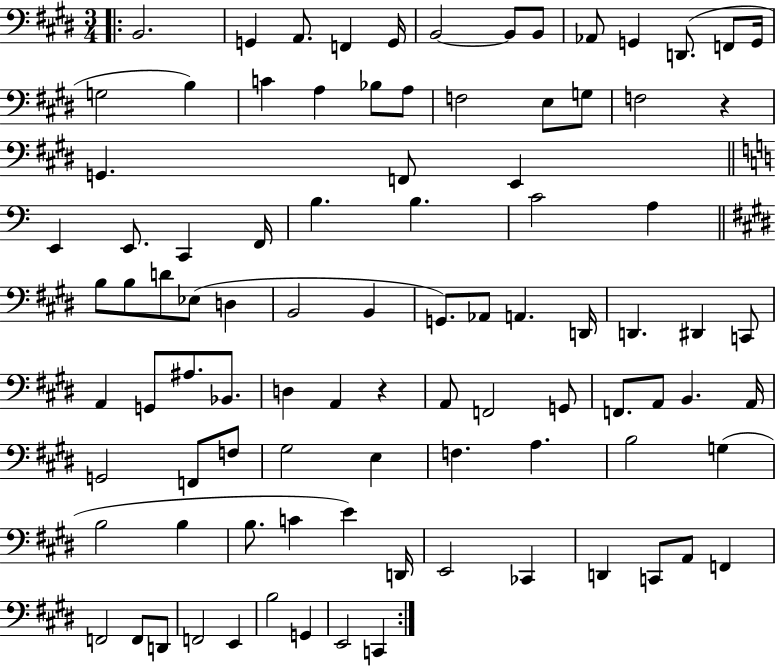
X:1
T:
M:3/4
L:1/8
K:E clef=bass
|: B,,6 | =G,,2 A,,3/2 =F,,2 =G,,/2 | B,,4- B,, B,, | _A,, =G,,2 (=D,,3/2 =F,, =G,,/2 |
=G,4 B,2) | =C2 A,2 _B, A, | =F,4 E, =G, | =F,4 z2 |
=G,,3 =F,, E,,2 ||
K:Am clef=bass
E,,2 E,,3/2 C,,2 F,,/2 | B,3 B,3 | C4 A,2 ||
K:E clef=bass
B, B, =D (_E, =D,2 | B,,4 B,,2 | =G,,3/2) _A,, =A,,3 =D,,/2 | =D,,3 ^D,,2 =C,, |
A,,2 =G,, ^A,3/2 _B,,3/2 | =D,2 A,,2 z2 | A,, =F,,4 =G,, | =F,,3/2 A,, B,,3 A,,/2 |
=G,,4 =F,, =F, | G,4 E,2 | =F,3 A,3 | B,4 (=G,2 |
B,4 B,2 | B,3/2 =C2 E2) =D,,/2 | E,,4 _C,,2 | =D,,2 =C,, A,, =F,,2 |
=F,,4 =F,, =D,, | =F,,4 E,,2 | B,4 =G,,2 | E,,4 =C,,2 :|